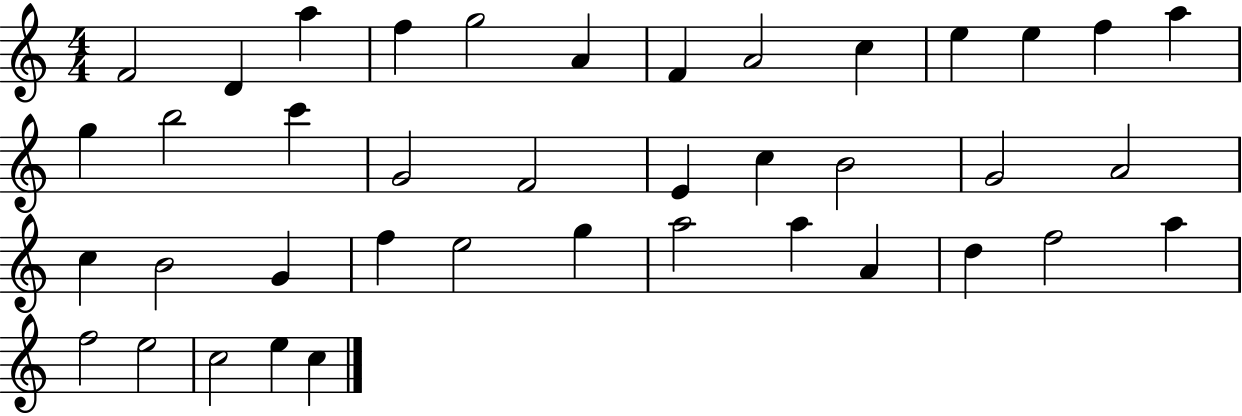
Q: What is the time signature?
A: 4/4